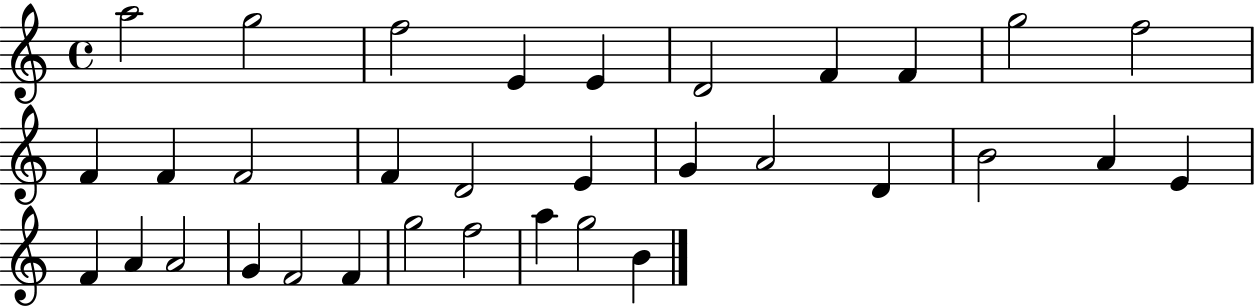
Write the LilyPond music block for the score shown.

{
  \clef treble
  \time 4/4
  \defaultTimeSignature
  \key c \major
  a''2 g''2 | f''2 e'4 e'4 | d'2 f'4 f'4 | g''2 f''2 | \break f'4 f'4 f'2 | f'4 d'2 e'4 | g'4 a'2 d'4 | b'2 a'4 e'4 | \break f'4 a'4 a'2 | g'4 f'2 f'4 | g''2 f''2 | a''4 g''2 b'4 | \break \bar "|."
}